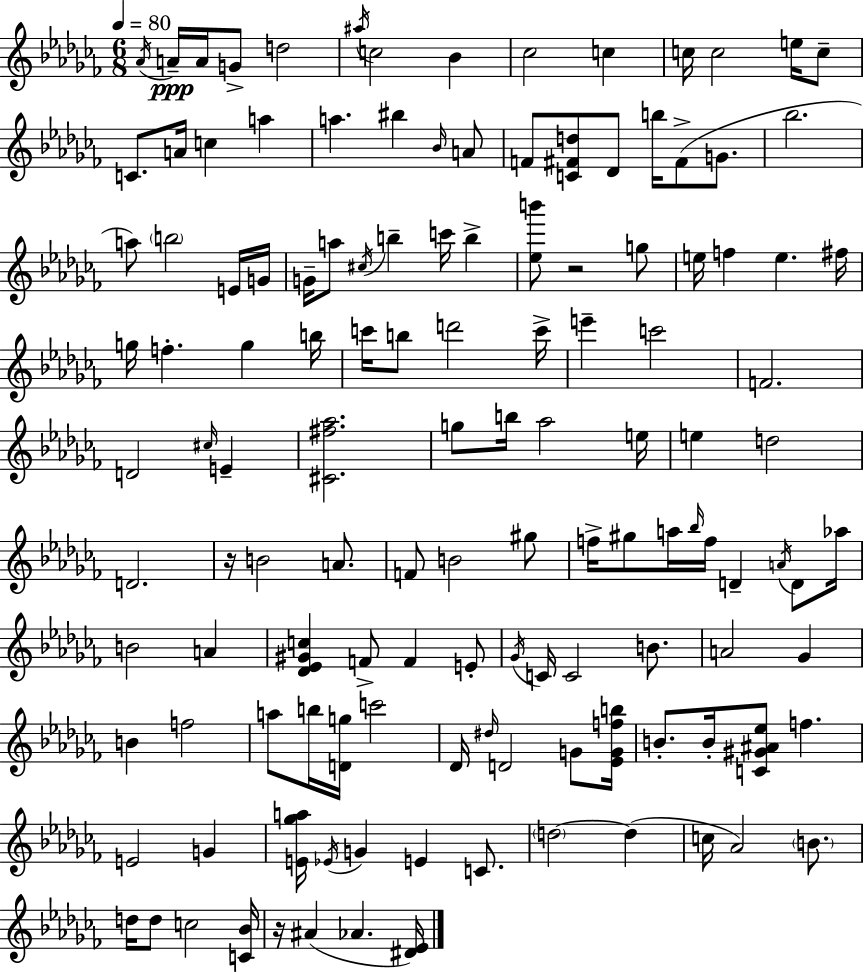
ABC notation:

X:1
T:
M:6/8
L:1/8
Q:1/4=80
K:Abm
{/A/2} !ppp!!tenuto!=A/2 =A/2 !accent!=G =d4 | {/^a/2} =c4 B2 | c4 =c2 | =c/2 =c4 =e/2 !tenuto!=c |
=C3/2 =A/2 =c2 =a2 | =a3 ^b2 {_B/2} =A | =F [=C^F=d] _D =b/2 (!accent!^F =G3/2 | b6 |
=a) =b4 =E/2 =G/2 | !tenuto!=G/2 =a {/^c/2} !tenuto!=b2 =c'/2 !accent!=b2 | [e=b'] z4 =g | =e/2 =f2 =e3 ^f/2 |
=g/2 .=f3 =g2 =b/2 | =c'/2 =b =d'4 !accent!=c'/2 | !tenuto!=e'2 =c'4 | =F6 |
=D4 {^c/2} !tenuto!=E2 | [^C^fa]6 | =g =b/2 a4 =e/2 | =e2 =d4 |
=D6 | z/2 =B4 =A3/2 | =F =B4 ^g | !accent!=f/2 ^g =a/2 {b/2} =f/2 !tenuto!=D2 {/=A/2} =D _a/2 |
=B4 =A2 | [DE^G=c]2 !accent!=F =F2 .=E | {/G/2} =C/2 =C4 =B3/2 | =A4 G2 |
=B2 =f4 | =a =b/2 [=D=g]/2 =c'4 | D/2 {^d/2} =D4 =G [E=G=f=b]/2 | .=B3/2 .=B/2 [=C^G^Ae] =f3 |
=E4 =G2 | [=Eg=a]/2 {/_E/2} =G2 =E2 =C3/2 | =d4- (=d2 | =c/2 A4) =B3/2 |
=d/2 =d =c4 [=CB]/2 | z/2 (^A2 _A3 [^DE]/2) |]